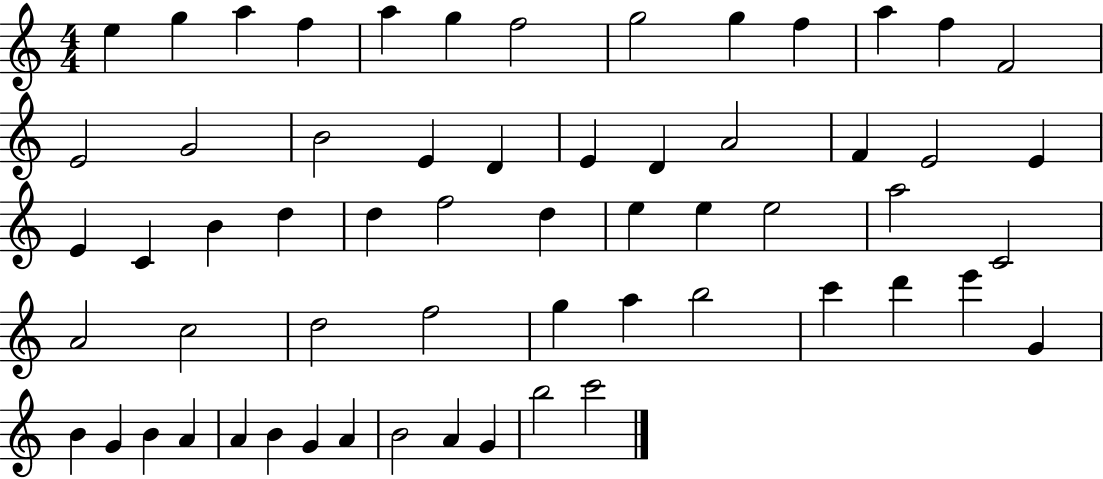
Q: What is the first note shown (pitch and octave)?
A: E5